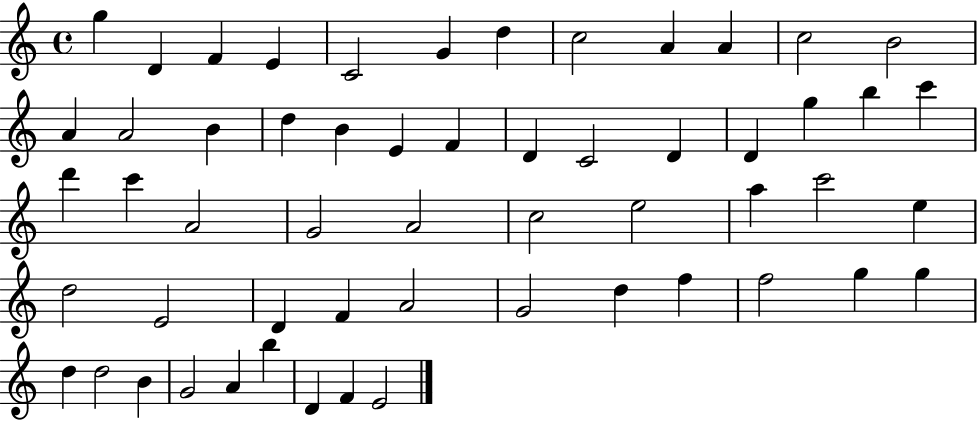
{
  \clef treble
  \time 4/4
  \defaultTimeSignature
  \key c \major
  g''4 d'4 f'4 e'4 | c'2 g'4 d''4 | c''2 a'4 a'4 | c''2 b'2 | \break a'4 a'2 b'4 | d''4 b'4 e'4 f'4 | d'4 c'2 d'4 | d'4 g''4 b''4 c'''4 | \break d'''4 c'''4 a'2 | g'2 a'2 | c''2 e''2 | a''4 c'''2 e''4 | \break d''2 e'2 | d'4 f'4 a'2 | g'2 d''4 f''4 | f''2 g''4 g''4 | \break d''4 d''2 b'4 | g'2 a'4 b''4 | d'4 f'4 e'2 | \bar "|."
}